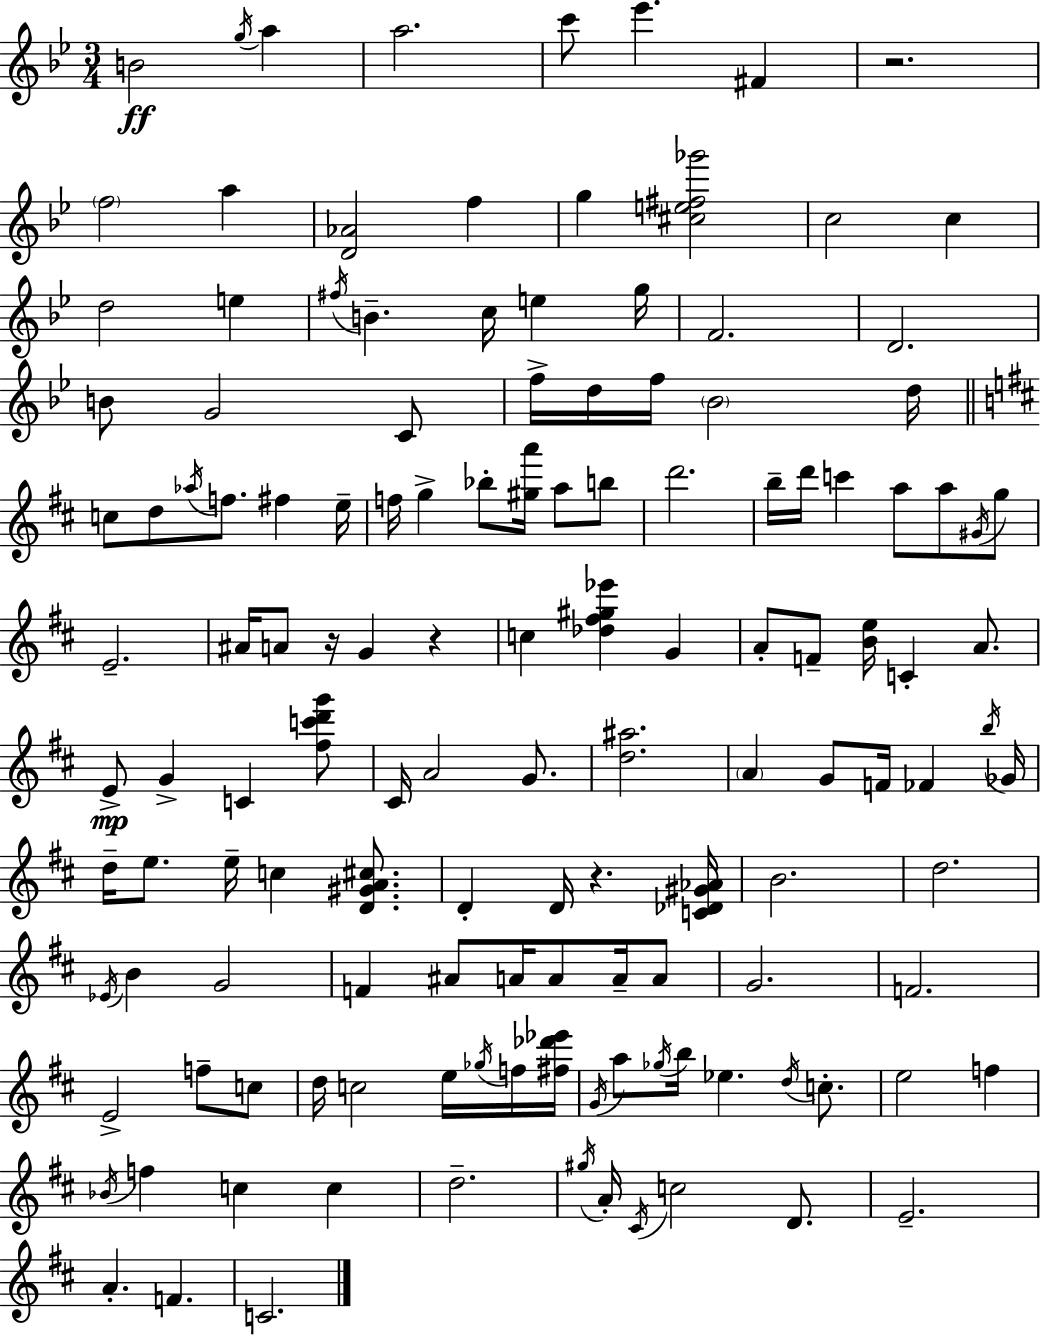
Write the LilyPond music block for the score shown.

{
  \clef treble
  \numericTimeSignature
  \time 3/4
  \key bes \major
  b'2\ff \acciaccatura { g''16 } a''4 | a''2. | c'''8 ees'''4. fis'4 | r2. | \break \parenthesize f''2 a''4 | <d' aes'>2 f''4 | g''4 <cis'' e'' fis'' ges'''>2 | c''2 c''4 | \break d''2 e''4 | \acciaccatura { fis''16 } b'4.-- c''16 e''4 g''16 | f'2. | d'2. | \break b'8 g'2 c'8 | f''16-> d''16 f''16 \parenthesize bes'2 d''16 | \bar "||" \break \key b \minor c''8 d''8 \acciaccatura { aes''16 } f''8. fis''4 e''16-- | f''16 g''4-> bes''8-. <gis'' a'''>16 a''8 b''8 | d'''2. | b''16-- d'''16 c'''4 a''8 a''8 \acciaccatura { gis'16 } g''8 | \break e'2.-- | ais'16 a'8 r16 g'4 r4 | c''4 <des'' fis'' gis'' ees'''>4 g'4 | a'8-. f'8-- <b' e''>16 c'4-. a'8. | \break e'8->\mp g'4-> c'4 <fis'' c''' d''' g'''>8 | cis'16 a'2 g'8. | <d'' ais''>2. | \parenthesize a'4 g'8 f'16 fes'4 \acciaccatura { b''16 } ges'16 | \break d''16-- e''8. e''16-- c''4 <d' gis' a' cis''>8. | d'4-. d'16 r4. <c' des' gis' aes'>16 | b'2. | d''2. | \break \acciaccatura { ees'16 } b'4 g'2 | f'4 ais'8 a'16 a'8 a'16-- a'8 | g'2. | f'2. | \break e'2-> f''8-- c''8 | d''16 c''2 e''16 \acciaccatura { ges''16 } f''16 <fis'' des''' ees'''>16 | \acciaccatura { g'16 } a''8 \acciaccatura { ges''16 } b''16 ees''4. \acciaccatura { d''16 } c''8.-. | e''2 f''4 | \break \acciaccatura { bes'16 } f''4 c''4 c''4 | d''2.-- | \acciaccatura { gis''16 } a'16-. \acciaccatura { cis'16 } c''2 d'8. | e'2.-- | \break a'4.-. f'4. | c'2. | \bar "|."
}